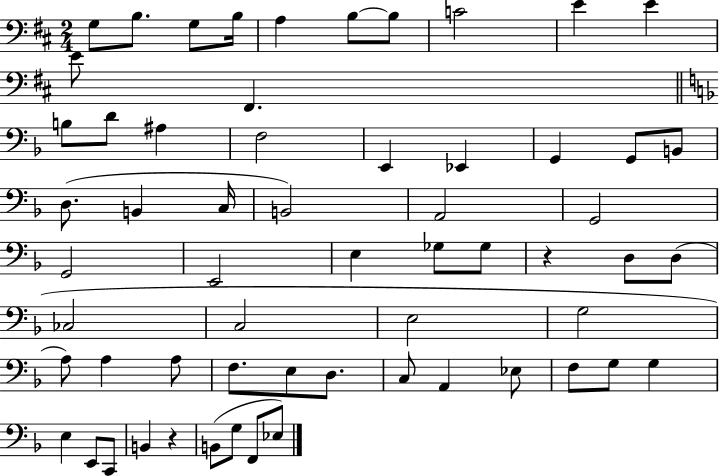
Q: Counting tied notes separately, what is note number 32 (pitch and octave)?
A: Gb3